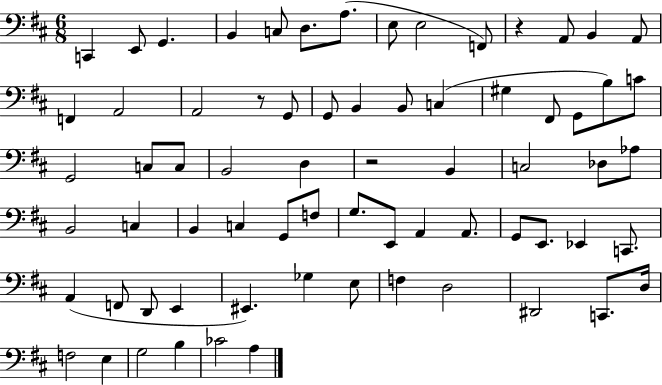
C2/q E2/e G2/q. B2/q C3/e D3/e. A3/e. E3/e E3/h F2/e R/q A2/e B2/q A2/e F2/q A2/h A2/h R/e G2/e G2/e B2/q B2/e C3/q G#3/q F#2/e G2/e B3/e C4/e G2/h C3/e C3/e B2/h D3/q R/h B2/q C3/h Db3/e Ab3/e B2/h C3/q B2/q C3/q G2/e F3/e G3/e. E2/e A2/q A2/e. G2/e E2/e. Eb2/q C2/e. A2/q F2/e D2/e E2/q E#2/q. Gb3/q E3/e F3/q D3/h D#2/h C2/e. D3/s F3/h E3/q G3/h B3/q Cb4/h A3/q